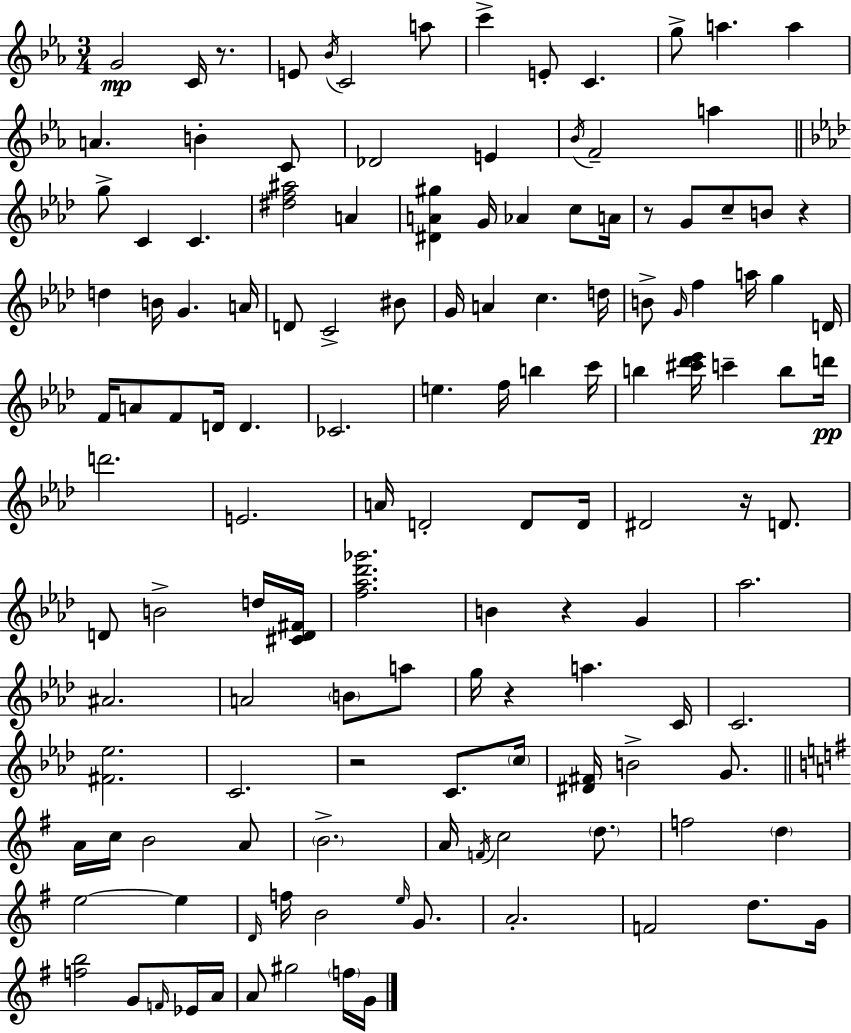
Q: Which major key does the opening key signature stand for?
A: Eb major